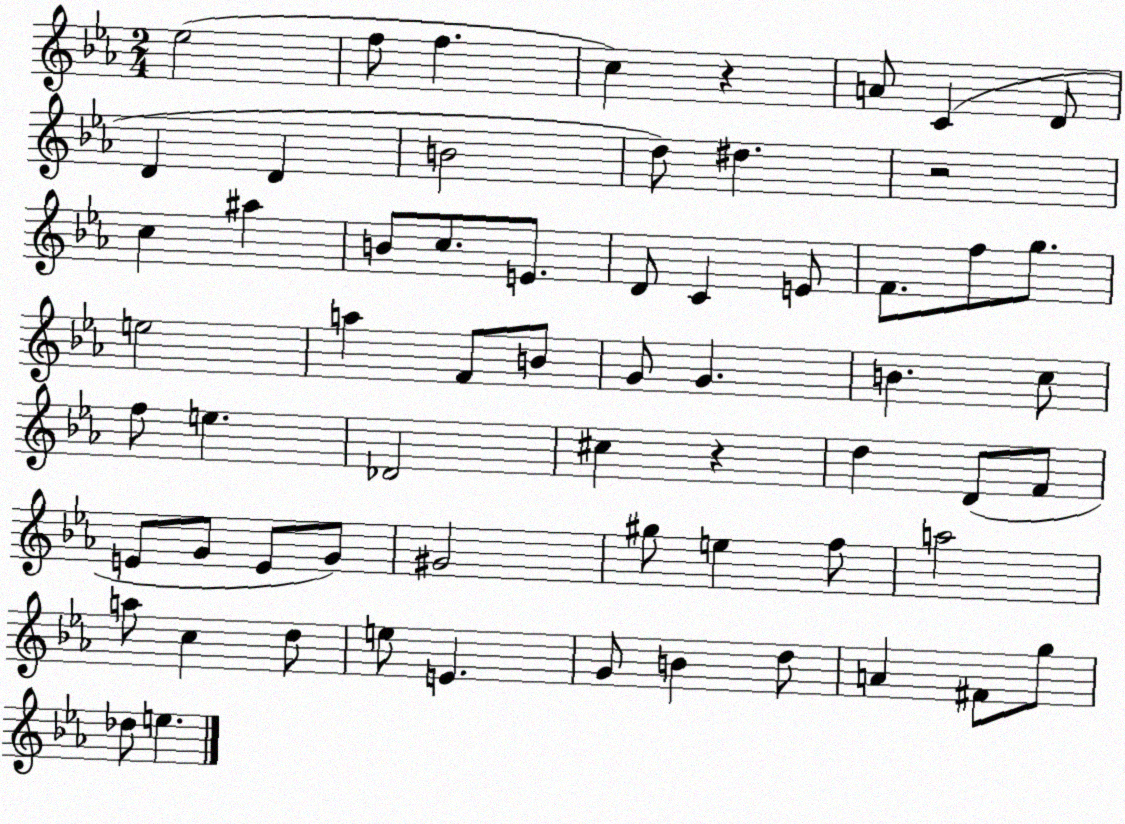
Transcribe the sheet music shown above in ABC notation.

X:1
T:
M:2/4
L:1/8
K:Eb
(e4 | f f3 | c2) z2 | =A (C2 D |
D2 D2 | =B4 | d) ^d3 | z4 |
c2 ^a2 | =B c3/2 =E3/2 | D C2 =E | F3/2 f g3/2 |
=e4 | =a2 F =B | G G3 | =B3 c |
f =e3 | _D4 | ^c2 z2 | d2 (D F |
=E G =E G) | ^G4 | ^g =e2 f | =a4 |
=a c2 d | =e =E3 | G =B2 d | =A2 ^F g |
_d =e3 |]